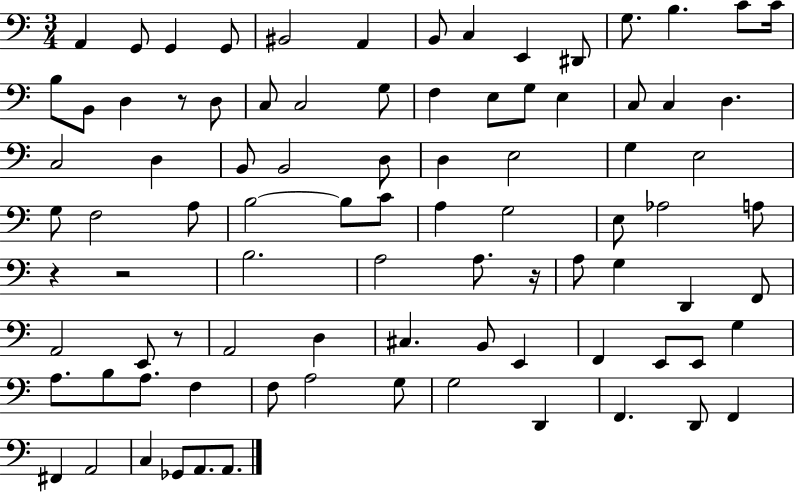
A2/q G2/e G2/q G2/e B#2/h A2/q B2/e C3/q E2/q D#2/e G3/e. B3/q. C4/e C4/s B3/e B2/e D3/q R/e D3/e C3/e C3/h G3/e F3/q E3/e G3/e E3/q C3/e C3/q D3/q. C3/h D3/q B2/e B2/h D3/e D3/q E3/h G3/q E3/h G3/e F3/h A3/e B3/h B3/e C4/e A3/q G3/h E3/e Ab3/h A3/e R/q R/h B3/h. A3/h A3/e. R/s A3/e G3/q D2/q F2/e A2/h E2/e R/e A2/h D3/q C#3/q. B2/e E2/q F2/q E2/e E2/e G3/q A3/e. B3/e A3/e. F3/q F3/e A3/h G3/e G3/h D2/q F2/q. D2/e F2/q F#2/q A2/h C3/q Gb2/e A2/e. A2/e.